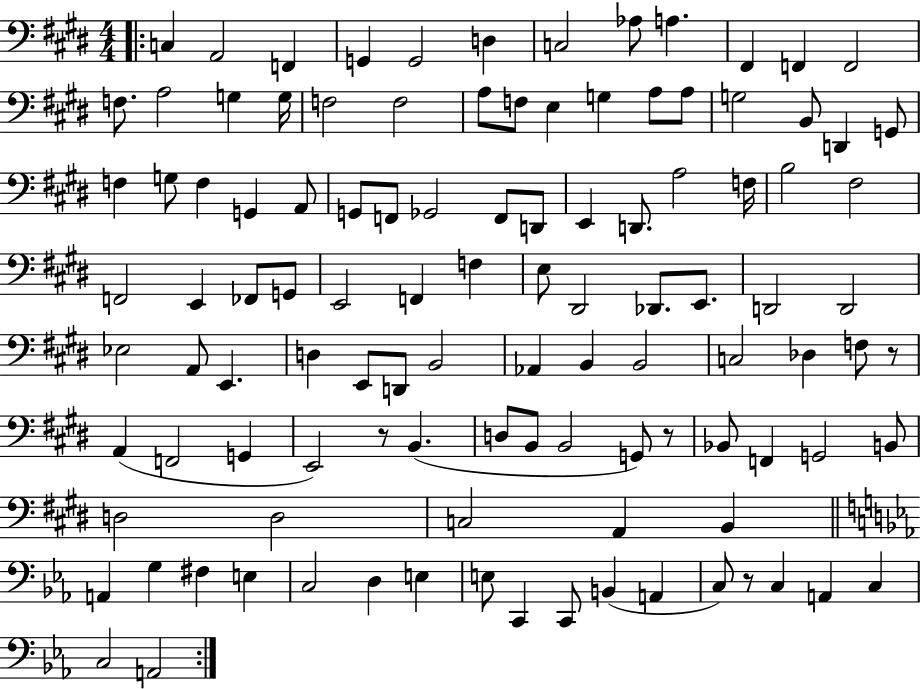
X:1
T:
M:4/4
L:1/8
K:E clef=bass
|: =C,2 A,,4 =F,,2 | =G,,2 =G,,4 =D,2 | =C,4 _A, =A,3 | F,,2 =F,,2 =F,,4 |
=F,3/2 A,4 =G,2 =G,/2 | =F,4 =F,4 | A, =F, E,2 =G,2 A, A, | =G,4 B,, =D,,2 =G,, |
=F,2 =G, =F,2 =G,,2 A,, | =G,, =F,, _G,,4 =F,, =D,, | E,,2 =D,,3/2 A,4 =F,/2 | B,4 F,4 |
=F,,4 E,,2 _F,, =G,, | E,,4 =F,,2 =F,2 | E, D,,4 _D,,3/2 E,,3/2 | =D,,4 =D,,4 |
_E,4 A,, =E,,3 | =D,2 E,, =D,, B,,4 | _A,,2 B,,2 B,,4 | =C,4 _D,2 =F, z |
(A,,2 =F,,4 =G,,2 | E,,4) z (B,,3 | =D, B,, B,,4 =G,,) z | _B,, =F,,2 =G,,4 =B,, |
=D,4 =D,4 | =C,4 A,,2 B,,2 ||
K:Cm clef=bass
=A,,2 G,2 ^F,2 =E,2 | C,4 D,2 =E,2 | =E, C,,2 C,, (=B,,2 =A,,2 | C,) z C,2 =A,,2 C,2 |
C,4 =A,,4 :|